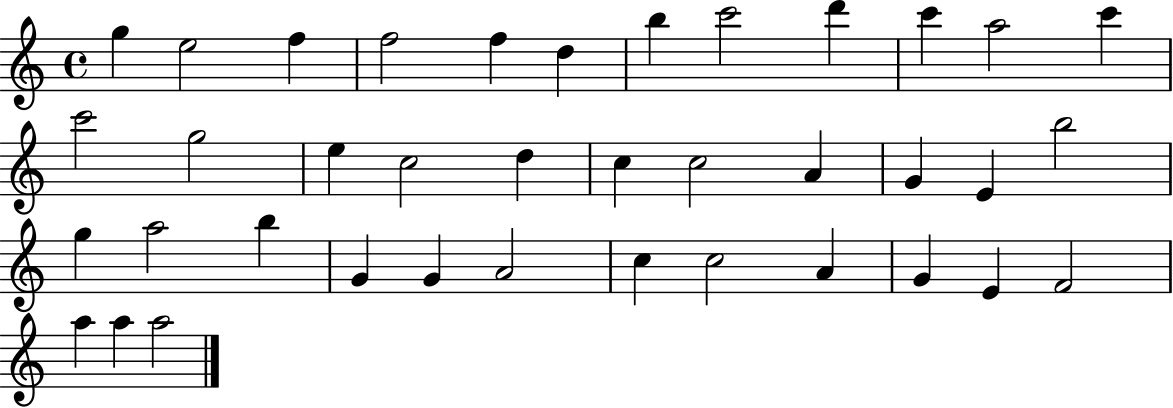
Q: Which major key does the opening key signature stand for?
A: C major